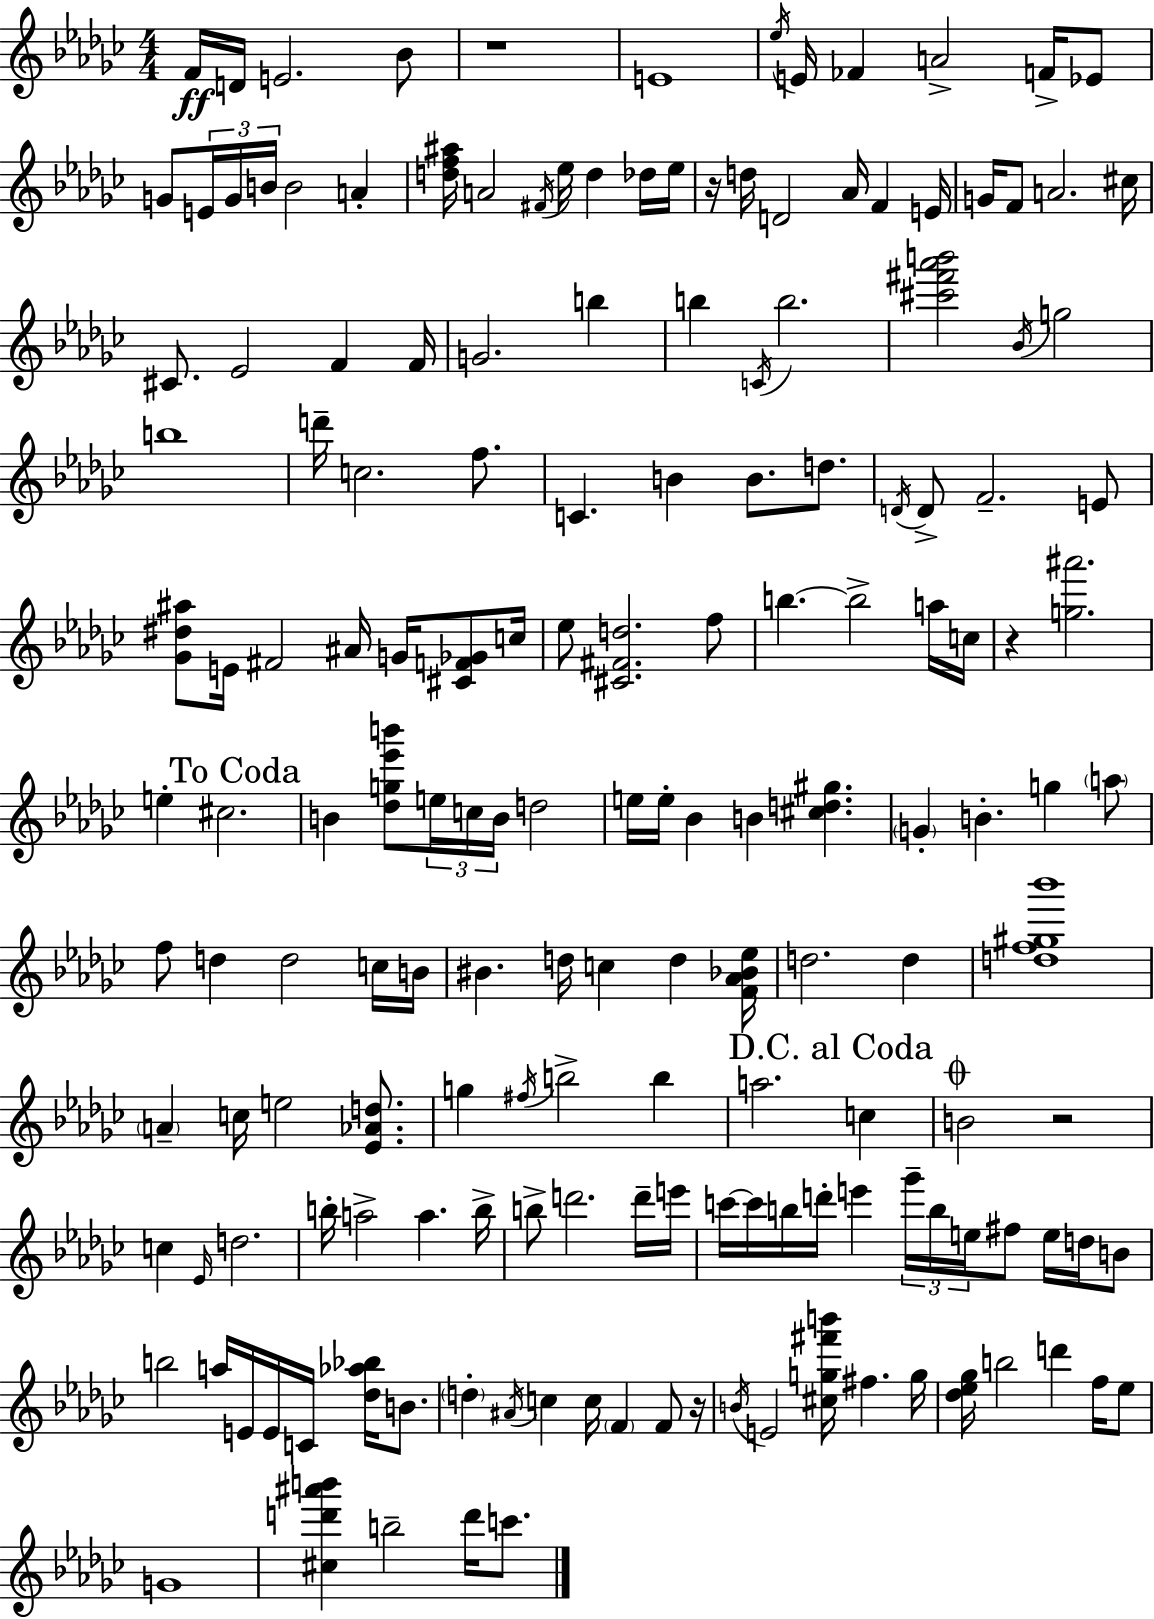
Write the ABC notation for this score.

X:1
T:
M:4/4
L:1/8
K:Ebm
!ff!F/2 =D/2 =E6 B | z8 | =E8 | {/e/2} =E/2 _F2 !accent!=A4 !accent!=F/2 _E |
=G (3=E/2 =G/2 =B/2 =B4 .=A2 | [=df^a]/2 =A4 {/^F/2} e/2 =d2 _d/2 e/2 | z/2 =d/2 =D4 A/2 F2 =E/2 | =G/2 F =A6 ^c/2 |
^C3/2 E4 F2 F/2 | =G6 =b2 | =b2 {/=C/2} =b6 | [^c'^f'a'=b']4 {/_B/2} =g4 |
=b8 | !tenuto!=d'/2 =c6 f3/2 | =C3 =B2 =B3/2 =d3/2 | {/=D/2} !accent!=D !tenuto!F6 =E |
[G^d^a] =E/2 ^F4 ^A/2 =G/2 [^C=F_G] =c/2 | e [^C^F=d]6 =f | =b3- !accent!=b4 =a/2 =c/2 | z2 [=g^a']6 |
.=e2 ^c6 "^To Coda"| =B2 [d=ge'=b'] (3=e/2 =c/2 =B/2 =d4 | =e/2 .=e/2 B2 =B2 [^c=d^g]3 | .=G2 .=B3 =g2 =a |
f =d2 =d4 =c/2 =B/2 | ^B3 =d/2 =c2 =d2 [FA_Be]/2 | =d6 =d2 | [=df^gb']8 |
!tenuto!=A2 =c/2 =e4 [_E_A=d]3/2 | =g2 {/^f/2} !accent!=b4 =b2 | =a6 =c2 "^D.C. al Coda"| !coda!=B4 z4 |
=c2 {E/2} =d6 | .=b/2 !accent!=a4 =a3 !accent!=b/2 | !accent!=b =d'6 !tenuto!=d'/2 =e'/2 | =c'/2- =c'/2 =b/2 .=d'/2 =e'2 (3!tenuto!g'/2 =b/2 =e/2 ^f =e/2 =d/2 =B |
=b4 =a/2 =E/2 =E/2 =C/2 [d_a_b]/2 =B3/2 | .=d2 {/^A/2} =c2 =c/2 F2 F z/2 | {/=B/2} =E4 [^c=g^f'=b']/2 ^f3 =g/2 | [deg]/2 =b4 =d'2 f/2 e |
=G8 | [^c=d'^a'=b']2 !tenuto!=b4 =d'/2 =c'3/2 |]